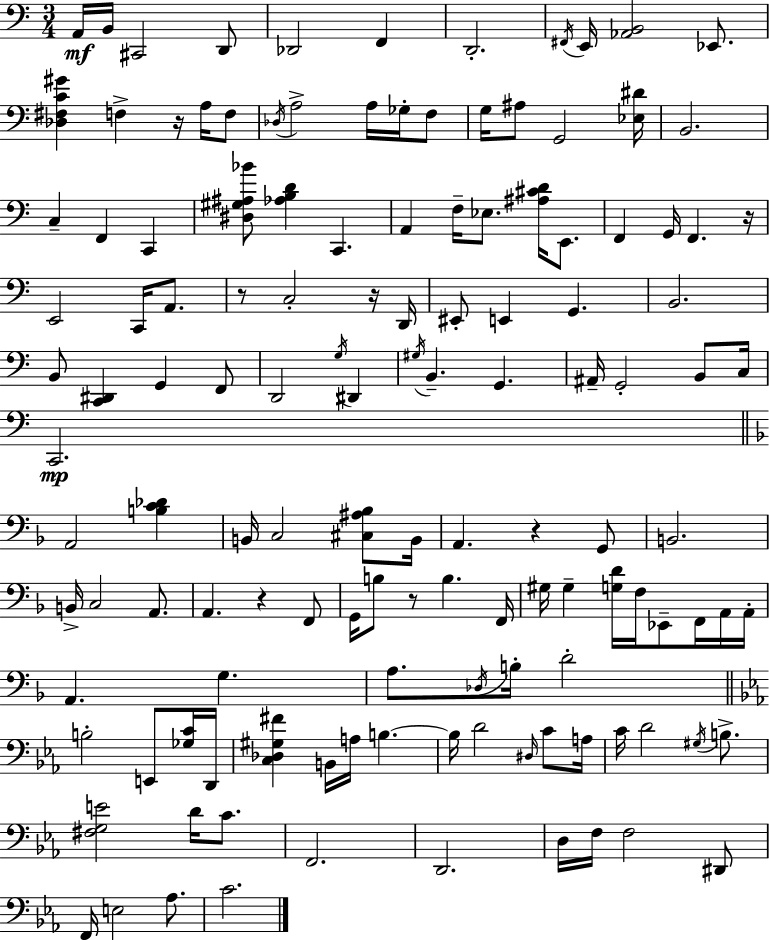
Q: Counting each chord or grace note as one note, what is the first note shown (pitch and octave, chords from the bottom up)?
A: A2